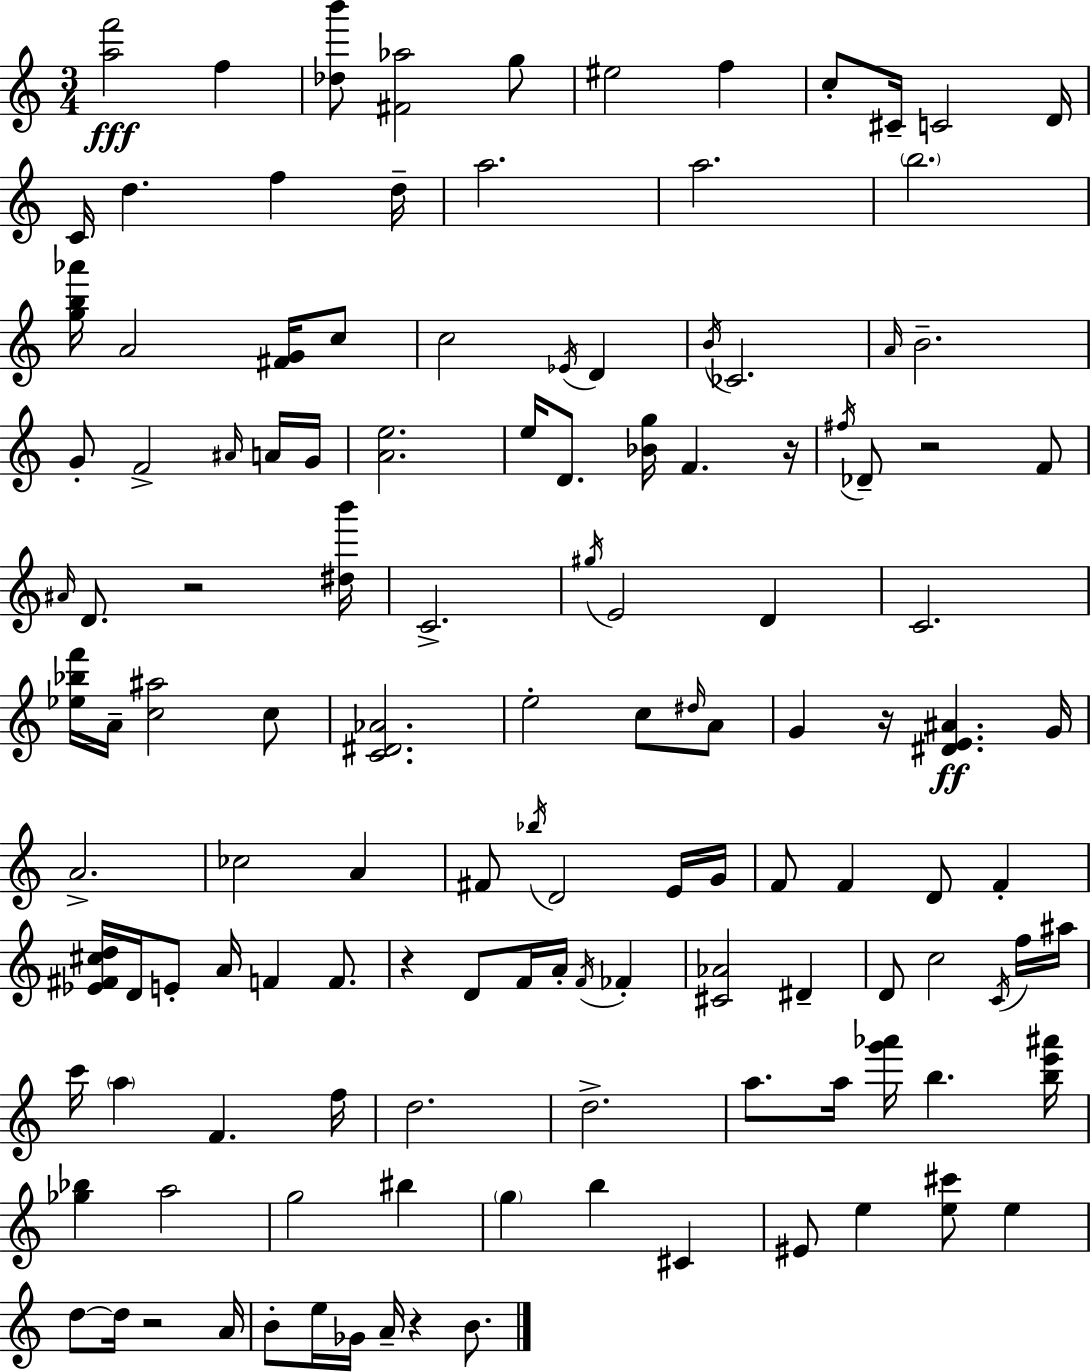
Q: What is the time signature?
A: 3/4